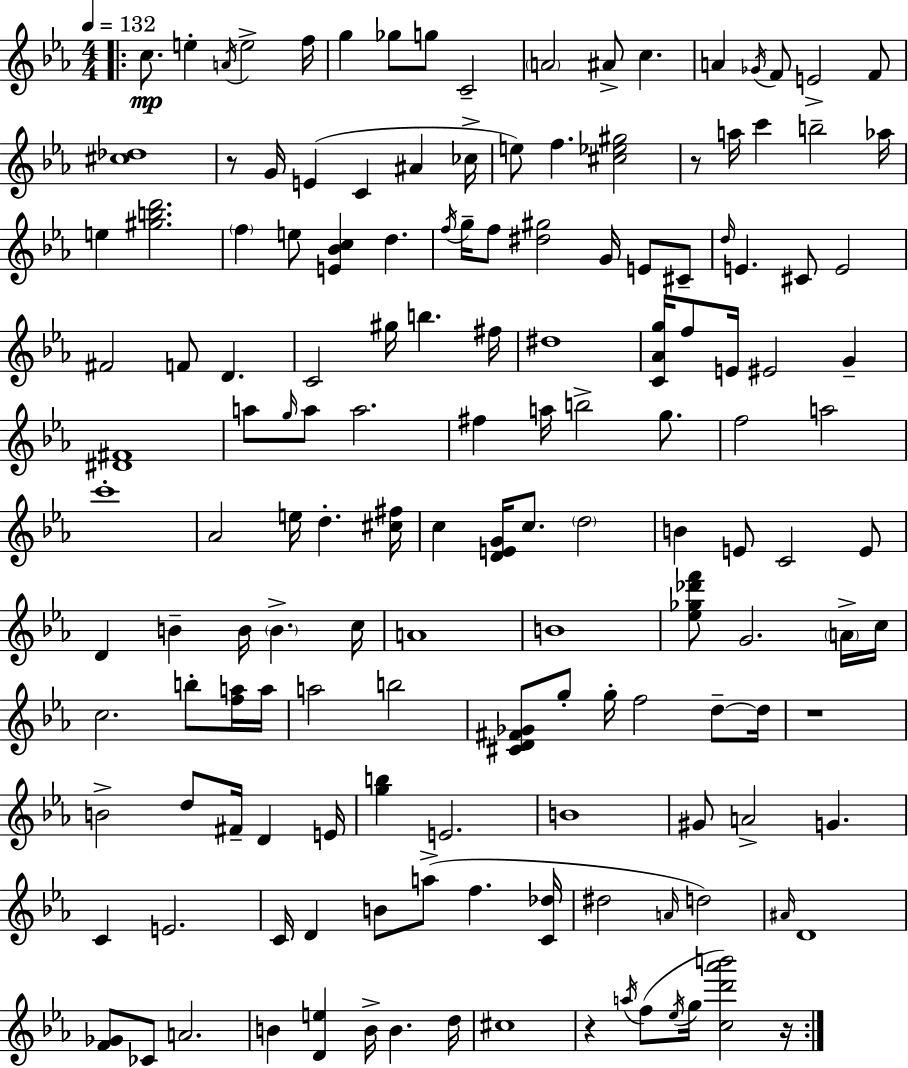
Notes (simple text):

C5/e. E5/q {A4/s} E5/h F5/s G5/q Gb5/e G5/e C4/h A4/h A#4/e C5/q. A4/q {Gb4/s} F4/e E4/h F4/e [C#5,Db5]/w R/e G4/s E4/q C4/q A#4/q Cb5/s E5/e F5/q. [C#5,Eb5,G#5]/h R/e A5/s C6/q B5/h Ab5/s E5/q [G#5,B5,D6]/h. F5/q E5/e [E4,Bb4,C5]/q D5/q. {F5/s} G5/s F5/e [D#5,G#5]/h G4/s E4/e C#4/e {D5/s} E4/q. C#4/e E4/h F#4/h F4/e D4/q. C4/h G#5/s B5/q. F#5/s D#5/w [C4,Ab4,G5]/s F5/e E4/s E#4/h G4/q [D#4,F#4]/w A5/e {G5/s} A5/e A5/h. F#5/q A5/s B5/h G5/e. F5/h A5/h C6/w Ab4/h E5/s D5/q. [C#5,F#5]/s C5/q [D4,E4,G4]/s C5/e. D5/h B4/q E4/e C4/h E4/e D4/q B4/q B4/s B4/q. C5/s A4/w B4/w [Eb5,Gb5,Db6,F6]/e G4/h. A4/s C5/s C5/h. B5/e [F5,A5]/s A5/s A5/h B5/h [C#4,D4,F#4,Gb4]/e G5/e G5/s F5/h D5/e D5/s R/w B4/h D5/e F#4/s D4/q E4/s [G5,B5]/q E4/h. B4/w G#4/e A4/h G4/q. C4/q E4/h. C4/s D4/q B4/e A5/e F5/q. [C4,Db5]/s D#5/h {A4/s} D5/h {A#4/s} D4/w [F4,Gb4]/e Cb4/e A4/h. B4/q [D4,E5]/q B4/s B4/q. D5/s C#5/w R/q {A5/s} F5/e {Eb5/s} G5/s [C5,D6,Ab6,B6]/h R/s